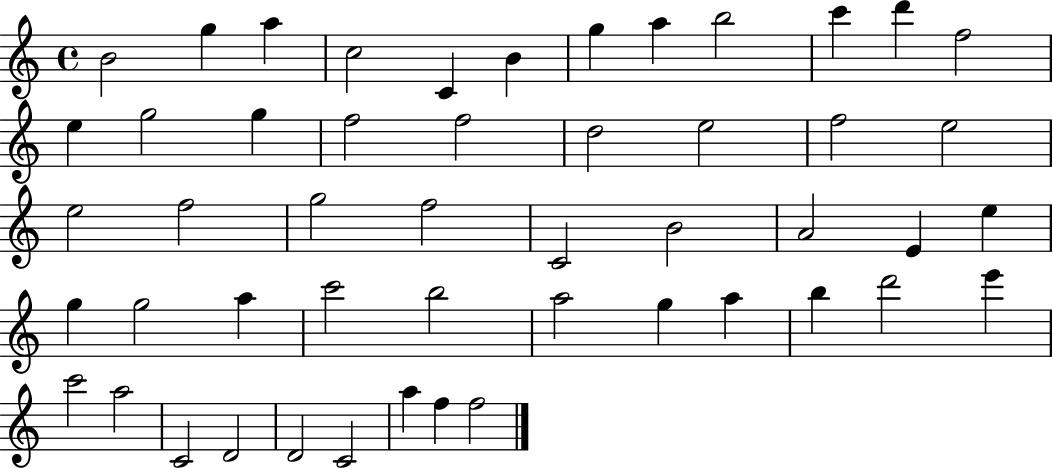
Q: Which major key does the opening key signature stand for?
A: C major